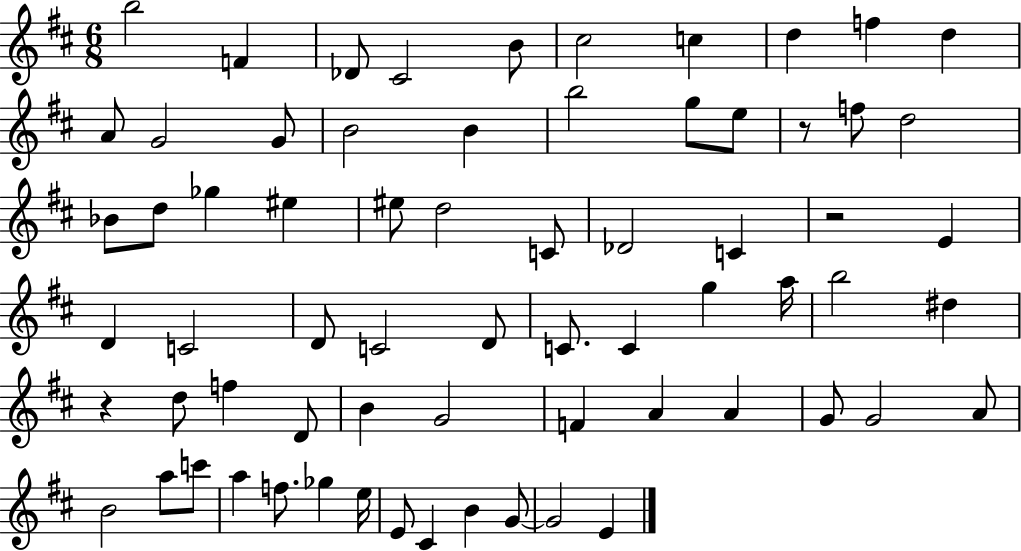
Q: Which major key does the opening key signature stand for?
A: D major